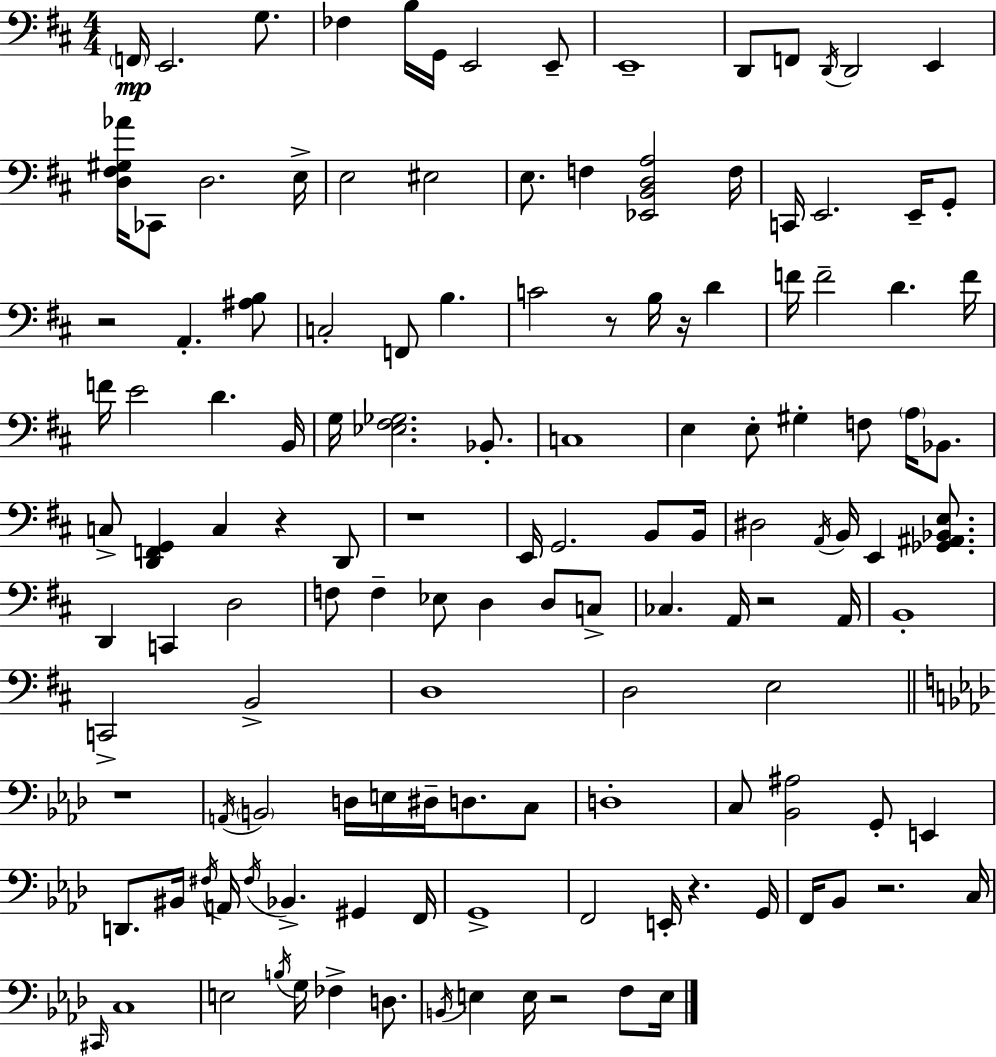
X:1
T:
M:4/4
L:1/8
K:D clef=bass
!mp!=F,,/2 E,,6 G,3/2 | _F,2 B,/2 G,,/2 E,,4 !tenuto!E,, | !tenuto!E,,8 | D,, =F,, {/D,,/2} D,,4 E,,2 |
[D,F,^G,_A]/2 _C,, D,6 !accent!E,/2 | E,4 ^E,4 | E,3/2 =F,2 [_E,,B,,D,A,]4 =F,/2 | =C,,/2 E,,6 !tenuto!E,,/2 .G,, |
z4 .A,,3 [^A,B,] | .=C,4 =F,, B,3 | =C4 z B,/2 z/2 D2 | =F/2 !tenuto!=F4 D3 =F/2 |
=F/2 E4 D3 B,,/2 | G,/2 [_E,F,_G,]6 ._B,,3/2 | =C,8 | E,2 .E, .^G,2 =F, A,/2 _B,,3/2 |
!accent!=C, [D,,=F,,G,,]2 =C,2 z2 D,, | z8 | E,,/2 G,,6 B,, B,,/2 | ^D,4 {/A,,/2} B,,/2 E,,2 [_G,,^A,,_B,,E,]3/2 |
D,,2 =C,,2 D,4 | =F, !tenuto!=F,2 _E, D,2 D, !accent!=C, | _C,3 A,,/2 z4 A,,/2 | .B,,8 |
!accent!=C,,4 !accent!B,,4 | D,8 | D,4 E,4 ||
K:Ab clef=bass
z8 | {/=A,,/2} =B,,4 =D,/2 =E,/2 !tenuto!^D,/2 =D,3/2 C, | .=D,8 | C, [B,,^A,]4 .G,, =E,,2 |
=D,,3/2 ^B,,/2 {/^F,/2} =A,,/2 {/^F,/2} !accent!_B,,3 ^G,,2 =F,,/2 | !accent!G,,8 | F,,4 .=E,,/2 z3 G,,/2 | F,,/2 B,, z6 C,/2 |
{^C,,/2} =C,8 | =E,4 {/=B,/2} G,/2 !accent!_F,2 =D,3/2 | {/=B,,/2} =E,2 =E,/2 z4 F, =E,/2 |]